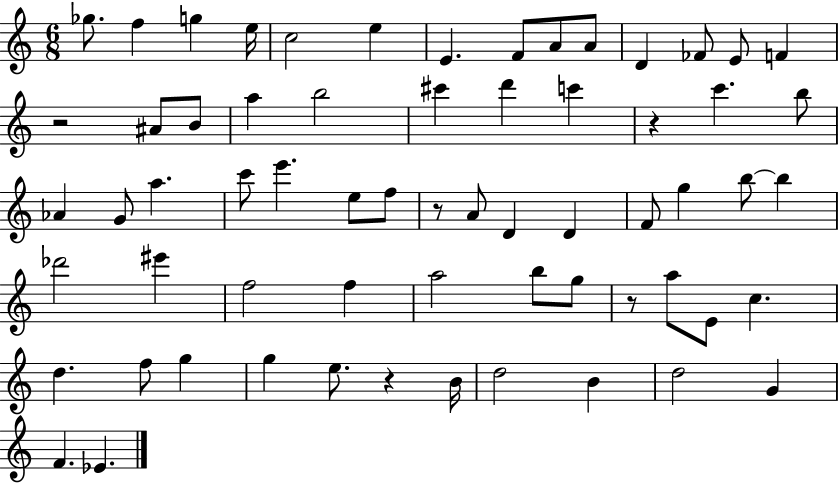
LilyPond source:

{
  \clef treble
  \numericTimeSignature
  \time 6/8
  \key c \major
  ges''8. f''4 g''4 e''16 | c''2 e''4 | e'4. f'8 a'8 a'8 | d'4 fes'8 e'8 f'4 | \break r2 ais'8 b'8 | a''4 b''2 | cis'''4 d'''4 c'''4 | r4 c'''4. b''8 | \break aes'4 g'8 a''4. | c'''8 e'''4. e''8 f''8 | r8 a'8 d'4 d'4 | f'8 g''4 b''8~ b''4 | \break des'''2 eis'''4 | f''2 f''4 | a''2 b''8 g''8 | r8 a''8 e'8 c''4. | \break d''4. f''8 g''4 | g''4 e''8. r4 b'16 | d''2 b'4 | d''2 g'4 | \break f'4. ees'4. | \bar "|."
}